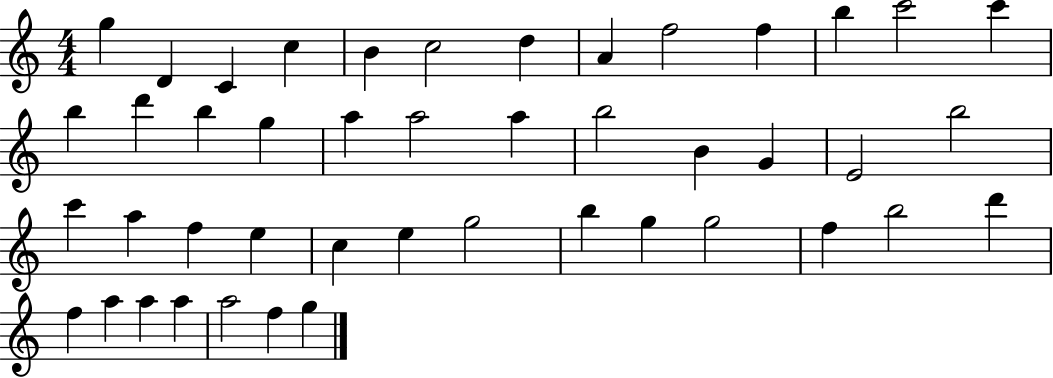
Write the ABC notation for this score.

X:1
T:
M:4/4
L:1/8
K:C
g2 D2 C2 c2 | B2 c4 d2 | A2 f4 f2 | b2 c'4 c'2 |
b2 d'2 b2 g2 | a2 a4 a2 | b4 B2 G2 | E4 b4 |
c'2 a2 f2 e2 | c2 e2 g4 | b2 g2 g4 | f2 b4 d'2 |
f2 a2 a2 a2 | a4 f2 g2 |]